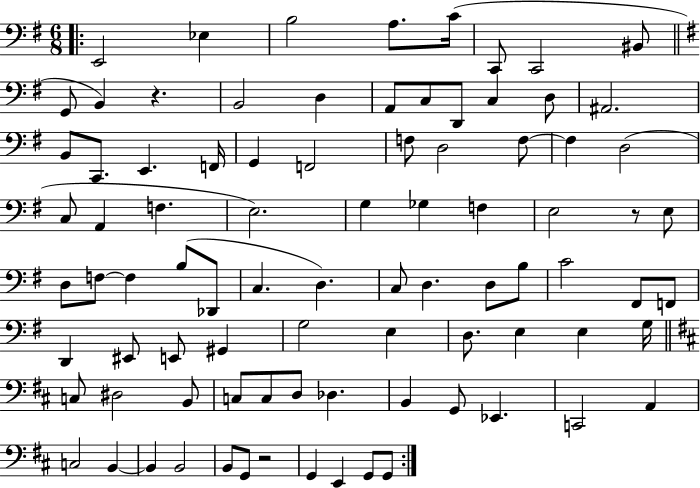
X:1
T:
M:6/8
L:1/8
K:G clef=bass
|: E,,4 _E,2 | B,4 A,3/2 (C/2 | C,, C,,4 ^B,, ||
K:G clef=bass
G,, B,,2) z3 | B,,4 D,2 | A,, C, D,, C,2 D, | ^A,,6 |
B,, C,,3/2 E,,3 =F,,/2 | G,,2 =F,,4 | =F, D,4 =F,- | =F,2 (D,4 |
C, A,,2 =F,3 | E,6) | G,2 _G,2 =F,2 | E,4 z E, |
D, =F,- =F,2 (B, _D,, | C,3 D,3) | C, D,3 D, B, | C4 F,, =F,, |
D,,2 ^E,, =E,, ^G,,2 | G,4 E,2 | D,3/2 E,2 E,2 G,/2 ||
K:D clef=bass
=C, ^D,4 B,, | =C, =C, D, _D,3 | B,,2 G,, _E,,3 | =C,,4 A,,2 |
=C,4 B,,2- | B,,2 B,,4 | B,, G,, z4 | G,,2 E,,2 G,, G,, :|